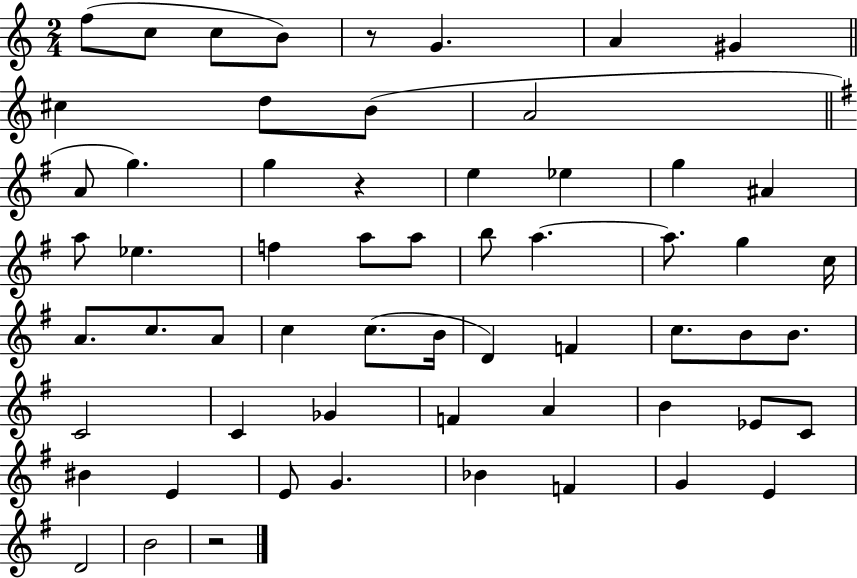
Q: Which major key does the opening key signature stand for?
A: C major